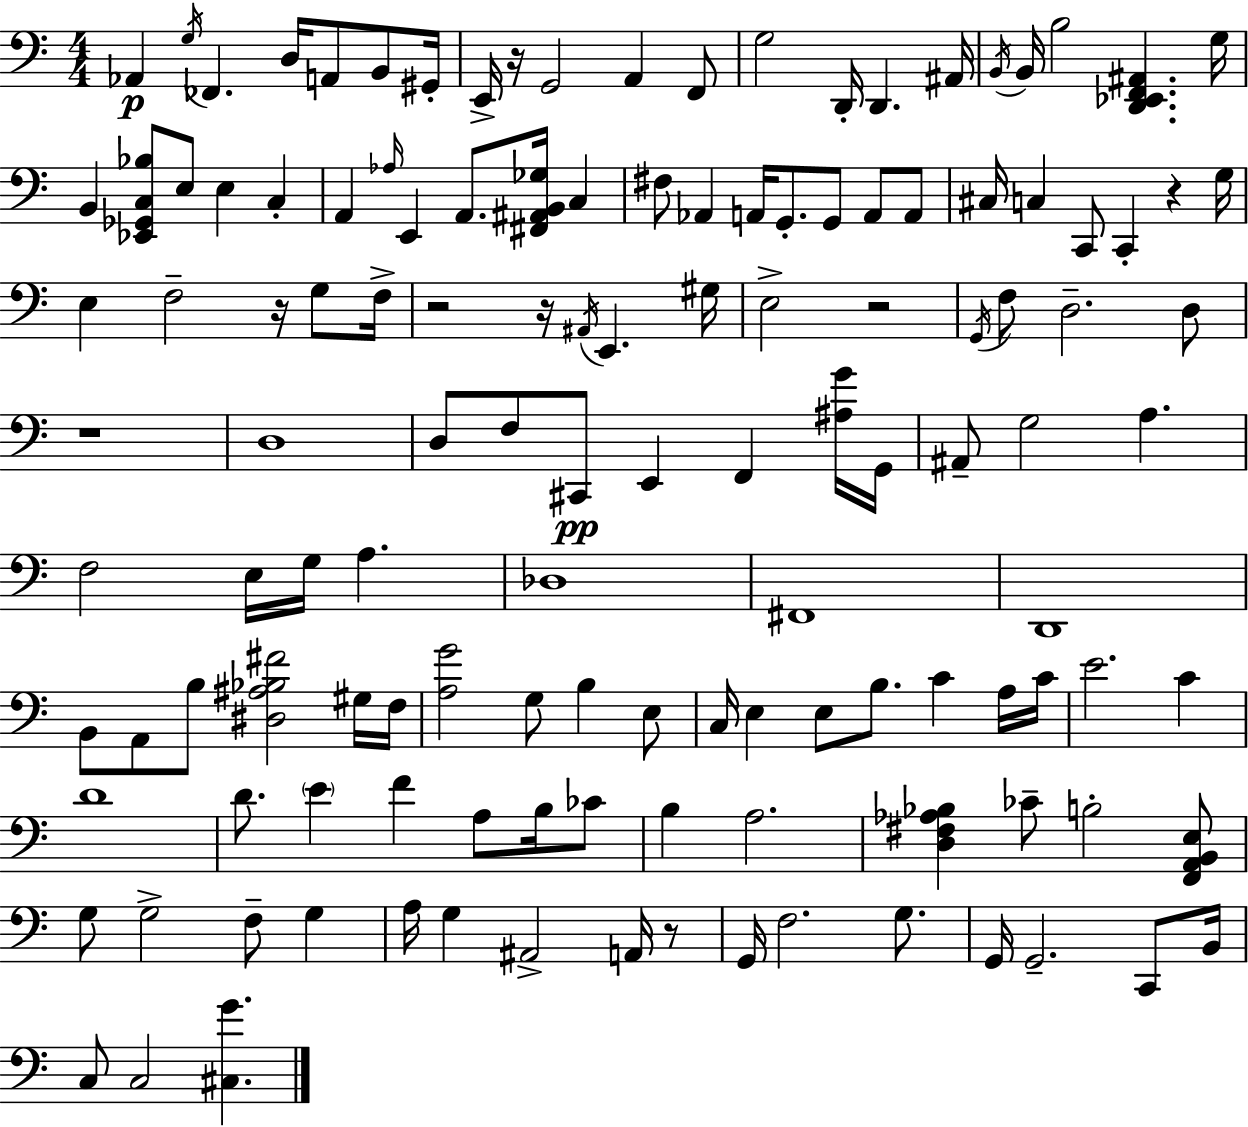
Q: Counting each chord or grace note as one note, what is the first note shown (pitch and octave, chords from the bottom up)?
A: Ab2